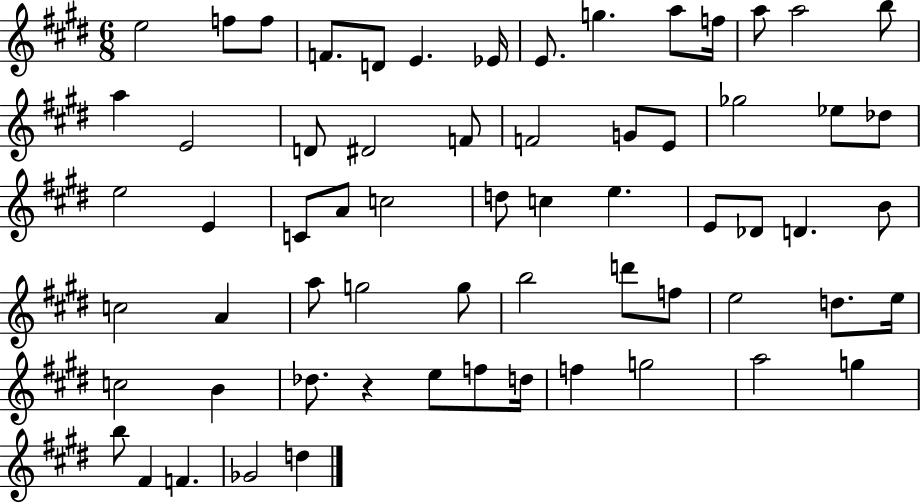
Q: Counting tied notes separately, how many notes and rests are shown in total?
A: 64